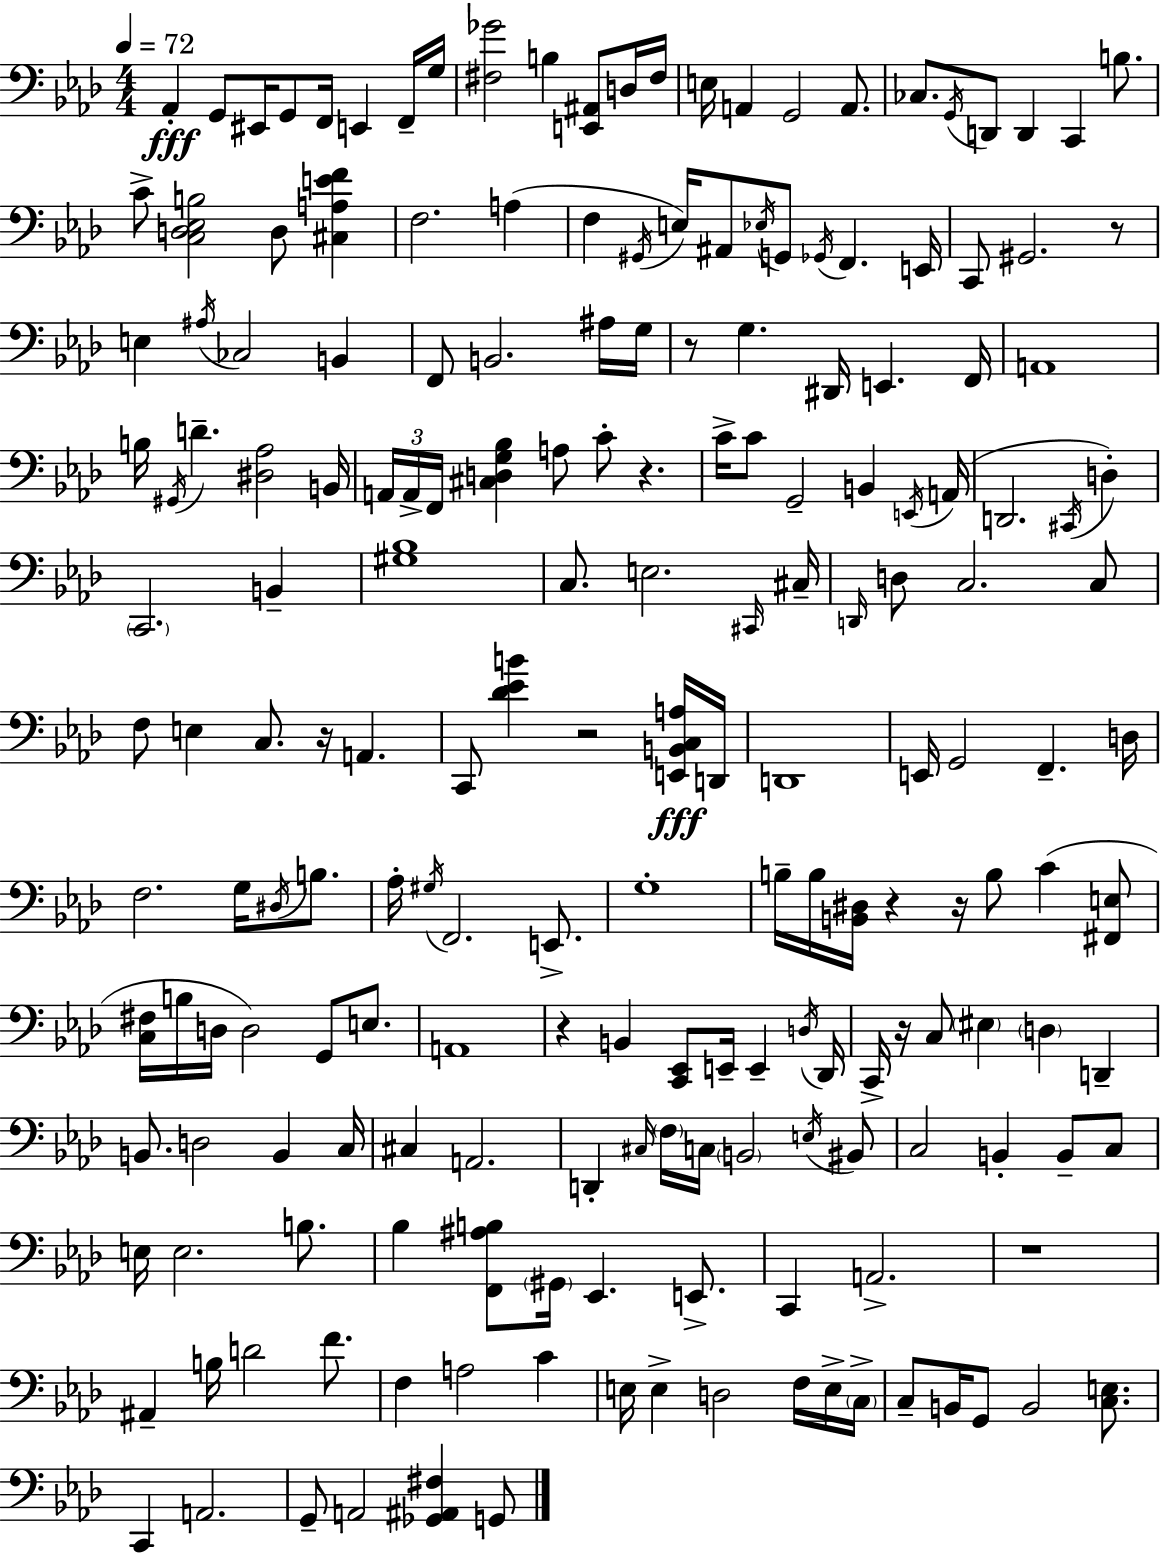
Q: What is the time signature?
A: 4/4